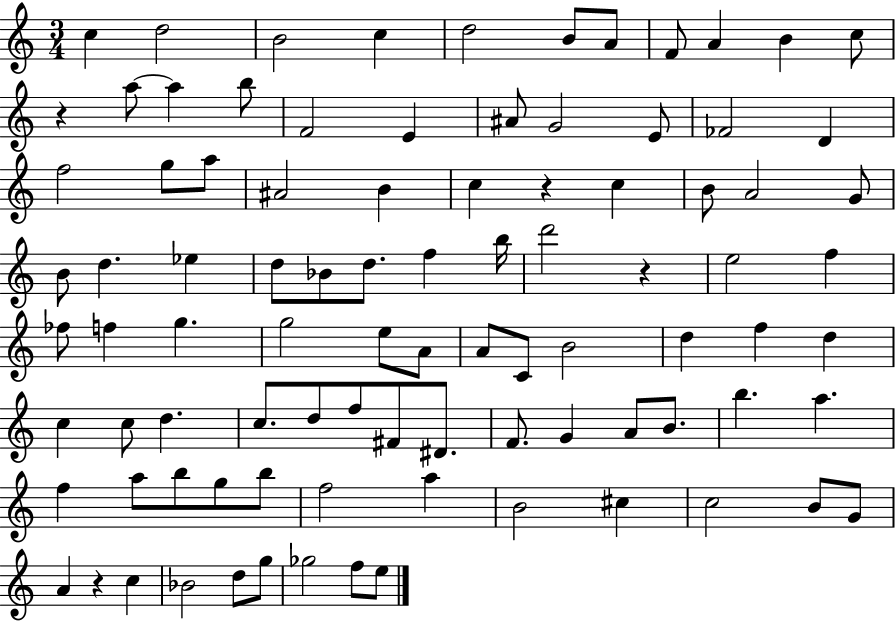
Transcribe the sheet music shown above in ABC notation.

X:1
T:
M:3/4
L:1/8
K:C
c2 d4 | B4 c2 | d4 B A | F A2 B2 c |
z2 a- a2 b | F4 E2 | ^A G4 E | _F4 D2 |
f4 g a | ^A4 B2 | c2 z2 c2 | B A4 G |
B d3 _e2 | d _B d3/2 f2 =b/2 | d'4 z2 | e4 f2 |
_f =f2 g3 | g4 e A | A C B4 | d2 f2 d2 |
c2 c d3 | c3/2 d f ^F ^D3/2 | F3/2 G2 A B3/2 | b3 a3 |
f2 a b g b | f4 a2 | B4 ^c2 | c4 B G |
A2 z2 c2 | _B4 d g | _g4 f e |]